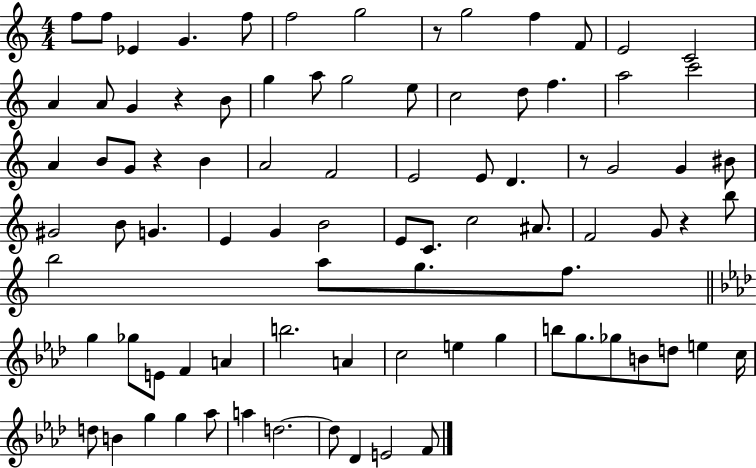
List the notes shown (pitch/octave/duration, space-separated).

F5/e F5/e Eb4/q G4/q. F5/e F5/h G5/h R/e G5/h F5/q F4/e E4/h C4/h A4/q A4/e G4/q R/q B4/e G5/q A5/e G5/h E5/e C5/h D5/e F5/q. A5/h C6/h A4/q B4/e G4/e R/q B4/q A4/h F4/h E4/h E4/e D4/q. R/e G4/h G4/q B#4/e G#4/h B4/e G4/q. E4/q G4/q B4/h E4/e C4/e. C5/h A#4/e. F4/h G4/e R/q B5/e B5/h A5/e G5/e. F5/e. G5/q Gb5/e E4/e F4/q A4/q B5/h. A4/q C5/h E5/q G5/q B5/e G5/e. Gb5/e B4/e D5/e E5/q C5/s D5/e B4/q G5/q G5/q Ab5/e A5/q D5/h. D5/e Db4/q E4/h F4/e